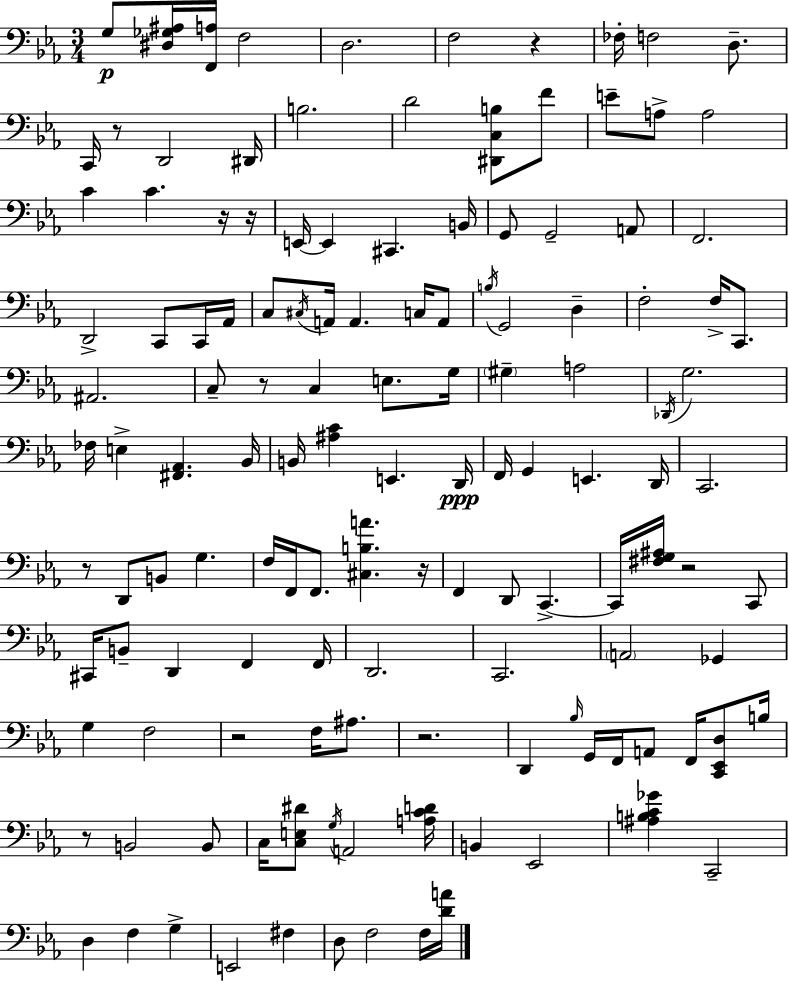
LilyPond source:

{
  \clef bass
  \numericTimeSignature
  \time 3/4
  \key ees \major
  g8\p <dis ges ais>16 <f, a>16 f2 | d2. | f2 r4 | fes16-. f2 d8.-- | \break c,16 r8 d,2 dis,16 | b2. | d'2 <dis, c b>8 f'8 | e'8-- a8-> a2 | \break c'4 c'4. r16 r16 | e,16~ e,4 cis,4. b,16 | g,8 g,2-- a,8 | f,2. | \break d,2-> c,8 c,16 aes,16 | c8 \acciaccatura { cis16 } a,16 a,4. c16 a,8 | \acciaccatura { b16 } g,2 d4-- | f2-. f16-> c,8. | \break ais,2. | c8-- r8 c4 e8. g16 | \parenthesize gis4-- a2 | \acciaccatura { des,16 } g2. | \break fes16 e4-> <fis, aes,>4. bes,16 | b,16 <ais c'>4 e,4. d,16\ppp | f,16 g,4 e,4. d,16 | c,2. | \break r8 d,8 b,8 g4. | f16 f,16 f,8. <cis b a'>4. r16 | f,4 d,8 c,4.->~ | c,16 <fis g ais>16 r2 c,8 | \break cis,16 b,8-- d,4 f,4 f,16 | d,2. | c,2. | \parenthesize a,2 ges,4 | \break g4 f2 | r2 f16 ais8. | r2. | d,4 \grace { bes16 } g,16 f,16 a,8 f,16 <c, ees, d>8 b16 | \break r8 b,2 b,8 | c16 <c e dis'>8 \acciaccatura { g16 } a,2 <a c' d'>16 | b,4 ees,2 | <ais b c' ges'>4 c,2-- | \break d4 f4 g4-> | e,2 fis4 | d8 f2 f16 <d' a'>16 | \bar "|."
}